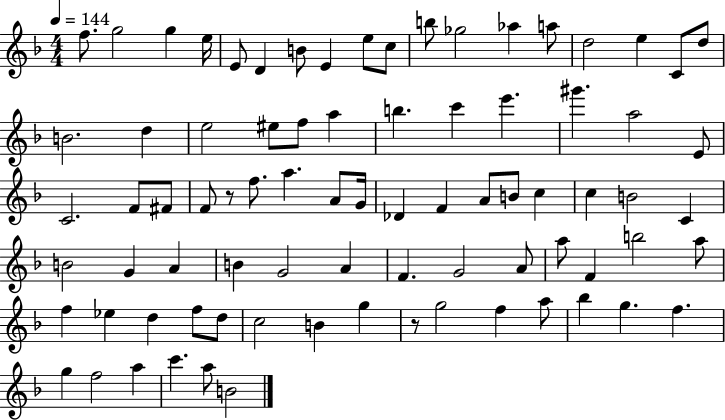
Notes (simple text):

F5/e. G5/h G5/q E5/s E4/e D4/q B4/e E4/q E5/e C5/e B5/e Gb5/h Ab5/q A5/e D5/h E5/q C4/e D5/e B4/h. D5/q E5/h E#5/e F5/e A5/q B5/q. C6/q E6/q. G#6/q. A5/h E4/e C4/h. F4/e F#4/e F4/e R/e F5/e. A5/q. A4/e G4/s Db4/q F4/q A4/e B4/e C5/q C5/q B4/h C4/q B4/h G4/q A4/q B4/q G4/h A4/q F4/q. G4/h A4/e A5/e F4/q B5/h A5/e F5/q Eb5/q D5/q F5/e D5/e C5/h B4/q G5/q R/e G5/h F5/q A5/e Bb5/q G5/q. F5/q. G5/q F5/h A5/q C6/q. A5/e B4/h